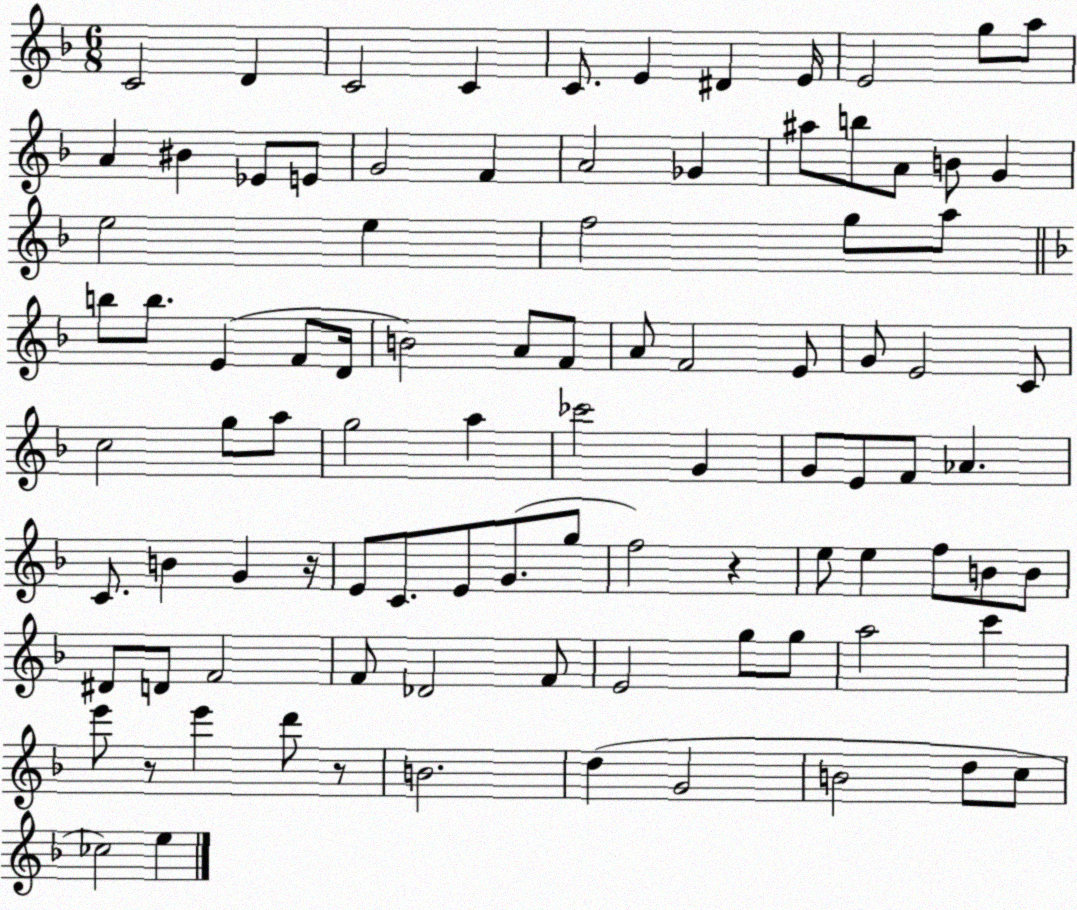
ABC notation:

X:1
T:
M:6/8
L:1/8
K:F
C4 D2 | C4 C2 | C3/2 E2 ^D2 E/2 | E4 g a |
A2 ^B2 _E =E | G4 F2 | A4 _G2 | ^a =b =A =B G2 |
e4 e2 | f4 g a ||
K:Dm
=b =b3/2 (E2 F D/2 | =B4) A F | A F4 E | G E4 C |
c4 g a | g4 a2 | _c'4 G2 | G E F _A3 |
C3/2 =B2 G2 z/2 | E C3/2 E (G3/2 g | f4) z2 | e e2 f =B =B |
^D =D F4 | F _D4 F | E4 g g | a4 c'2 |
e' z e'2 d' z | =B6 | (d2 G4 | =B4 d c |
_c4) e2 |]